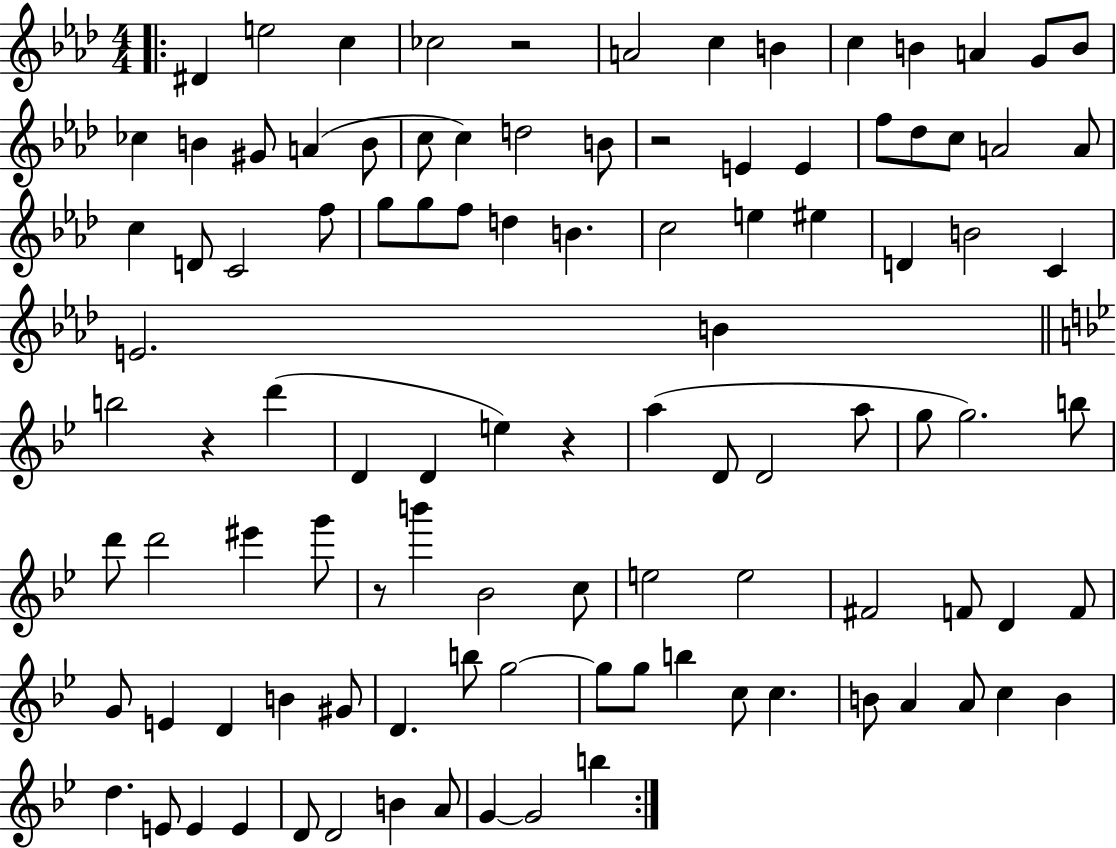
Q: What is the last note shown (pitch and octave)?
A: B5